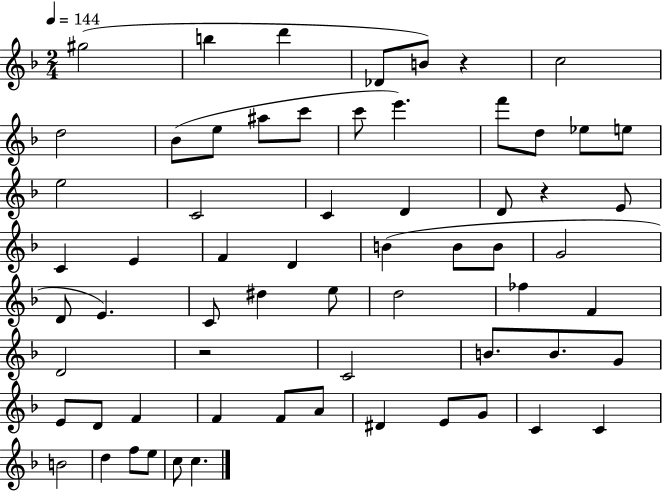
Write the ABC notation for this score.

X:1
T:
M:2/4
L:1/8
Q:1/4=144
K:F
(^g4 | =b2 d'2 | _D =B) z2 | c4 |
d4 | (B e ^a c' | c' e'3) | f' d _e =e |
e4 | C4 | C2 D2 | D z2 E |
C2 E2 | F2 D2 | (=B2 =B =B | G4 |
D E3) | C ^d2 e | d4 | _f2 =F2 |
D4 | z4 | C4 | =B3/2 =B3/2 G |
E D F2 | F2 F A | ^D2 E G | C2 C2 |
=B4 | d2 f e | c c3 |]